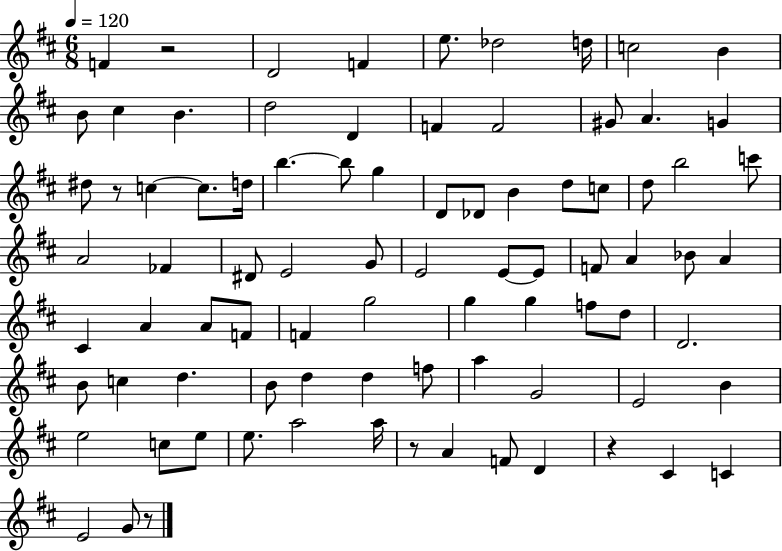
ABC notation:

X:1
T:
M:6/8
L:1/8
Q:1/4=120
K:D
=F2 z4 | D4 =F2 | e3/2 _d4 =d/2 | =c4 B2 |
B c2 B3 | d4 D2 | =F2 =F4 | ^G A3 =G2 |
^d z =c2- =c3/2 =d/2 | b3- b g2 | D _D B2 =d =c | d b4 =c' |
A4 _F2 | ^D E4 G | E4 E- E | =F A2 _B A2 |
C2 A2 A =F | =F2 g4 | g2 g2 =f d | D6 |
B =c2 d3 | B d2 d2 =f | a2 G4 | E4 B2 |
e4 =c e | e3/2 a4 a/2 | z A2 =F D2 | z2 C2 =C2 |
E4 G z |]